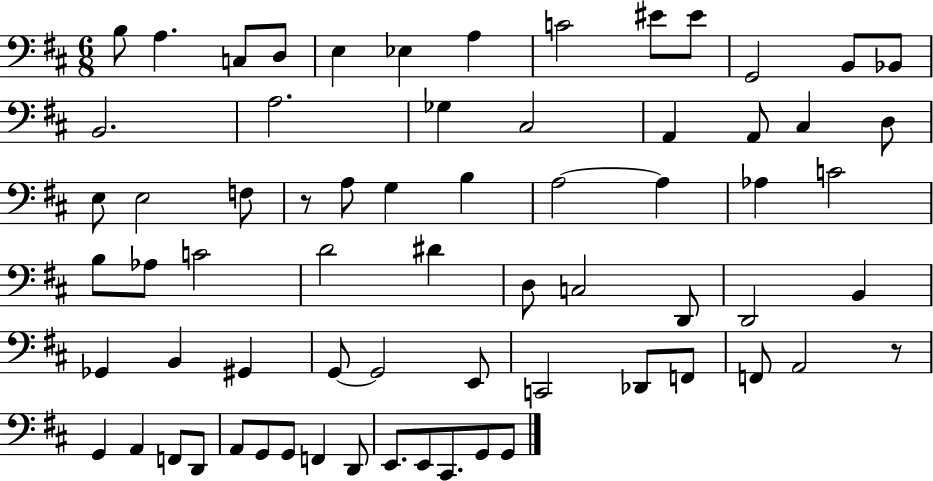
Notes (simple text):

B3/e A3/q. C3/e D3/e E3/q Eb3/q A3/q C4/h E#4/e E#4/e G2/h B2/e Bb2/e B2/h. A3/h. Gb3/q C#3/h A2/q A2/e C#3/q D3/e E3/e E3/h F3/e R/e A3/e G3/q B3/q A3/h A3/q Ab3/q C4/h B3/e Ab3/e C4/h D4/h D#4/q D3/e C3/h D2/e D2/h B2/q Gb2/q B2/q G#2/q G2/e G2/h E2/e C2/h Db2/e F2/e F2/e A2/h R/e G2/q A2/q F2/e D2/e A2/e G2/e G2/e F2/q D2/e E2/e. E2/e C#2/e. G2/e G2/e